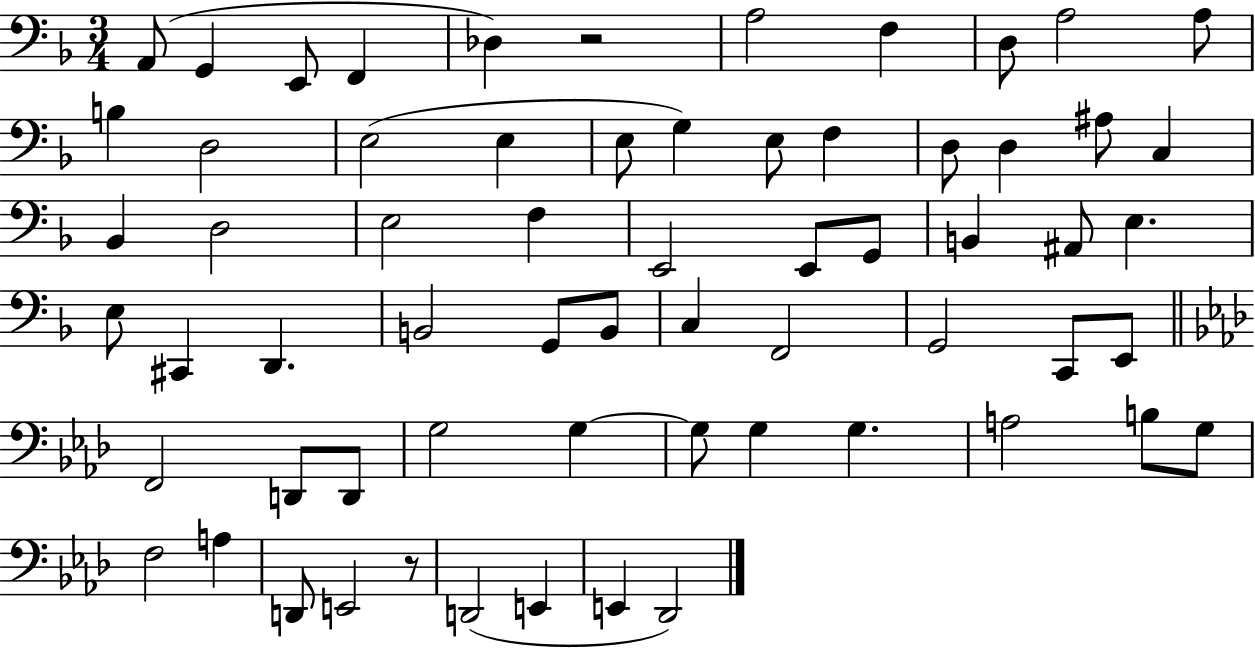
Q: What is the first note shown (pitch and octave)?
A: A2